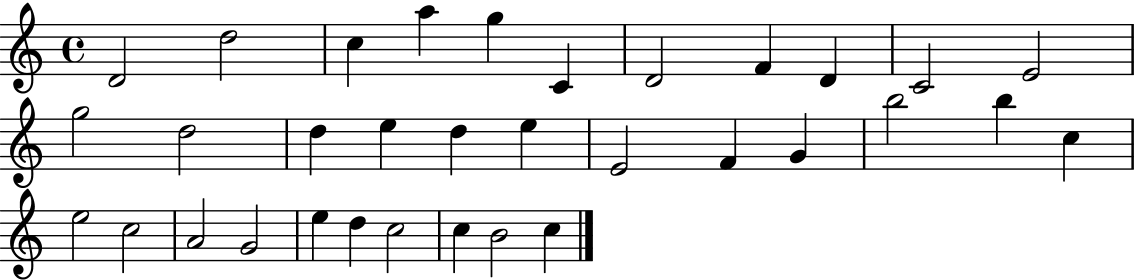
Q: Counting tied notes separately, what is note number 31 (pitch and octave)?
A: C5